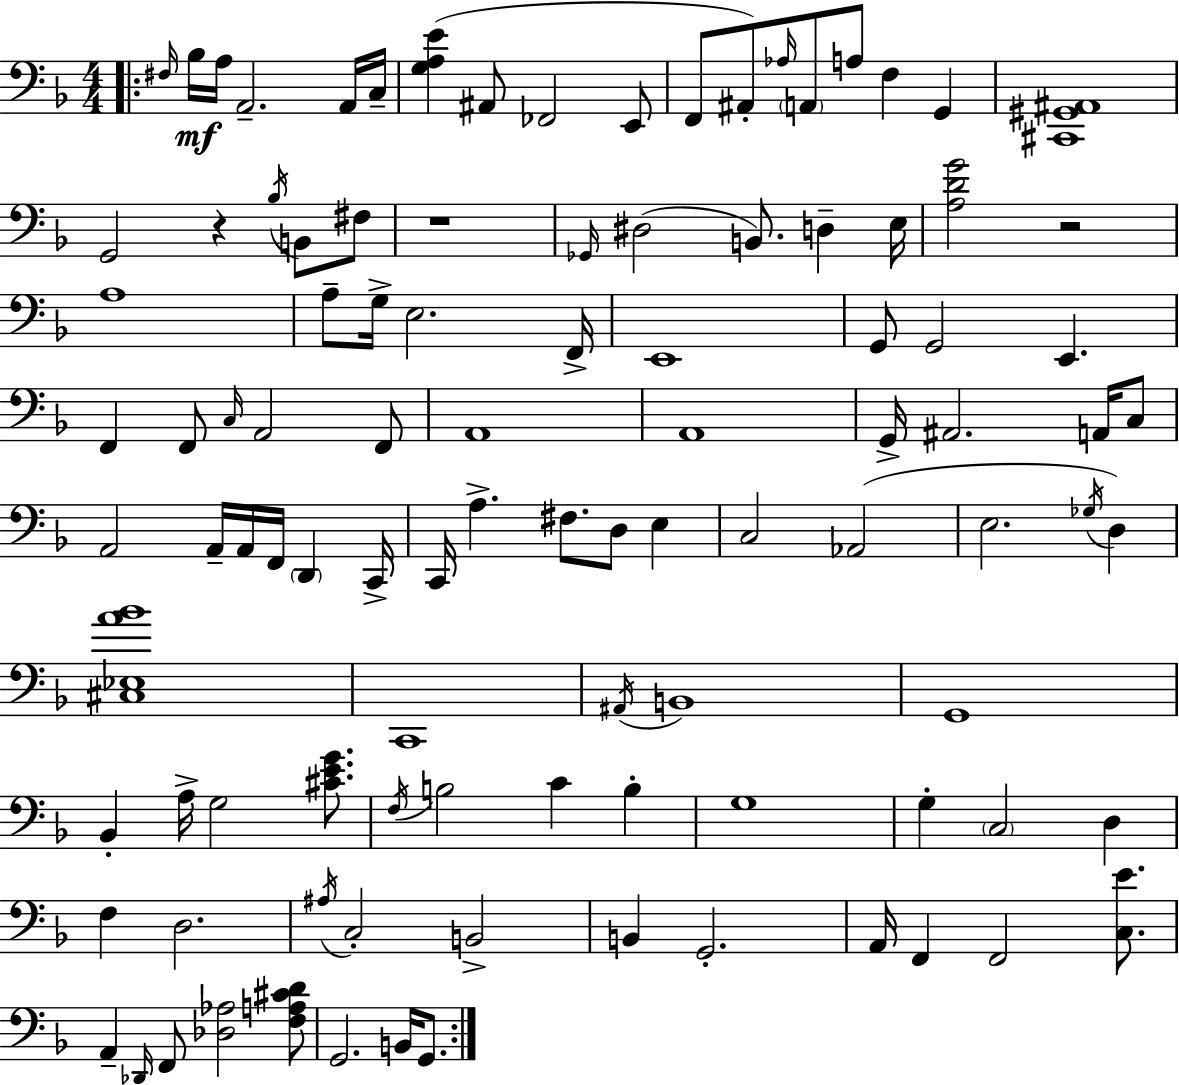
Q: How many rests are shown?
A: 3